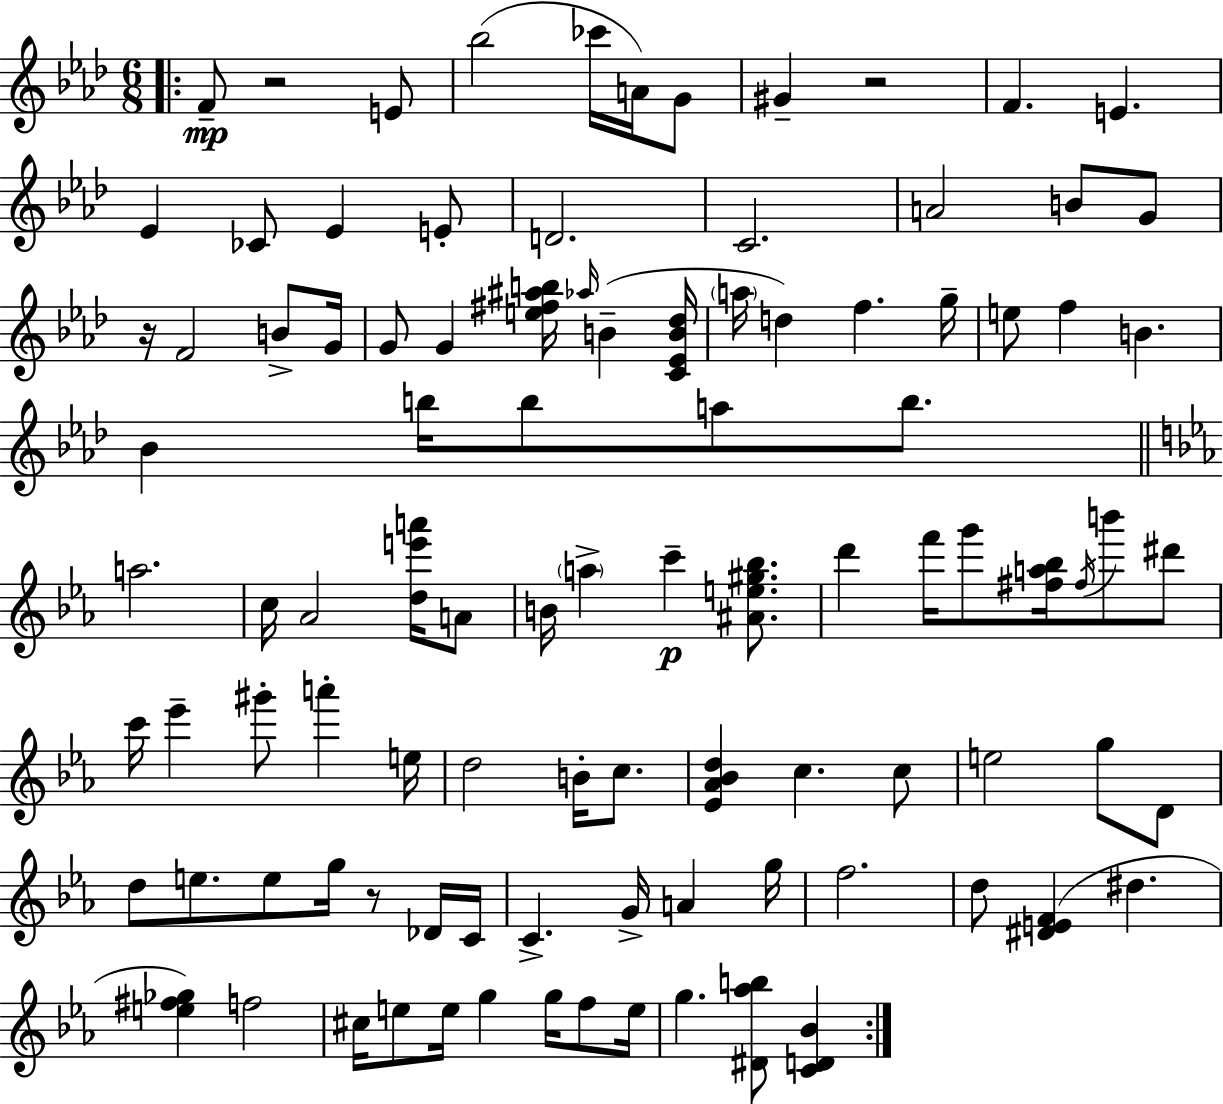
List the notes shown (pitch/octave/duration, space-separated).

F4/e R/h E4/e Bb5/h Cb6/s A4/s G4/e G#4/q R/h F4/q. E4/q. Eb4/q Cb4/e Eb4/q E4/e D4/h. C4/h. A4/h B4/e G4/e R/s F4/h B4/e G4/s G4/e G4/q [E5,F#5,A#5,B5]/s {Ab5/s} B4/q [C4,Eb4,B4,Db5]/s A5/s D5/q F5/q. G5/s E5/e F5/q B4/q. Bb4/q B5/s B5/e A5/e B5/e. A5/h. C5/s Ab4/h [D5,E6,A6]/s A4/e B4/s A5/q C6/q [A#4,E5,G#5,Bb5]/e. D6/q F6/s G6/e [F#5,A5,Bb5]/s {F#5/s} B6/e D#6/e C6/s Eb6/q G#6/e A6/q E5/s D5/h B4/s C5/e. [Eb4,Ab4,Bb4,D5]/q C5/q. C5/e E5/h G5/e D4/e D5/e E5/e. E5/e G5/s R/e Db4/s C4/s C4/q. G4/s A4/q G5/s F5/h. D5/e [D#4,E4,F4]/q D#5/q. [E5,F#5,Gb5]/q F5/h C#5/s E5/e E5/s G5/q G5/s F5/e E5/s G5/q. [D#4,Ab5,B5]/e [C4,D4,Bb4]/q